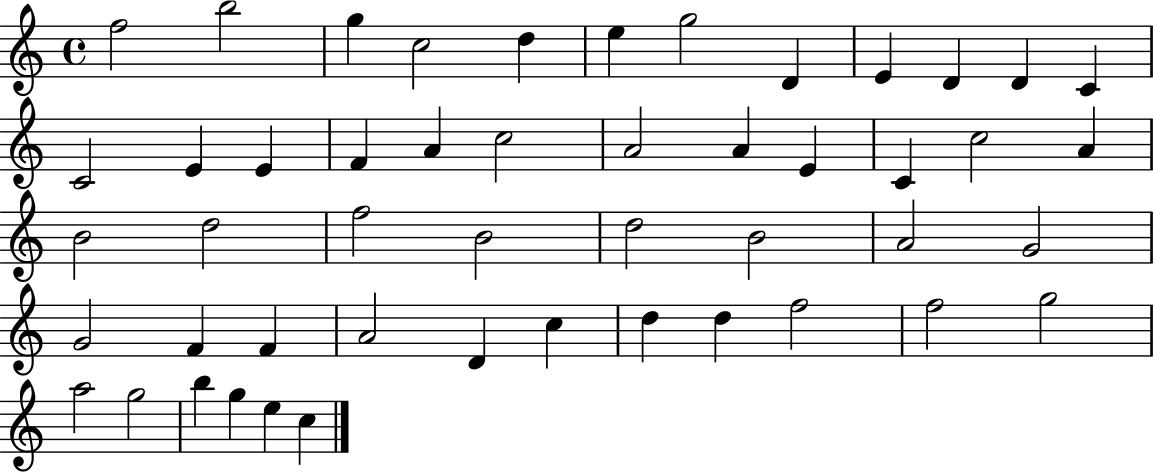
X:1
T:
M:C
L:1/8
K:C
f4 b4 | g2 c4 d2 | e2 g4 D2 | E2 D2 D2 C2 |
C4 E2 E2 | F2 A2 c4 | A4 A2 E2 | C2 c4 A2 |
B4 d4 | f4 B4 | d4 B4 | A4 G4 |
G4 F2 F2 | A4 D2 c2 | d2 d2 f4 | f4 g4 |
a4 g4 | b2 g2 e2 c2 |]